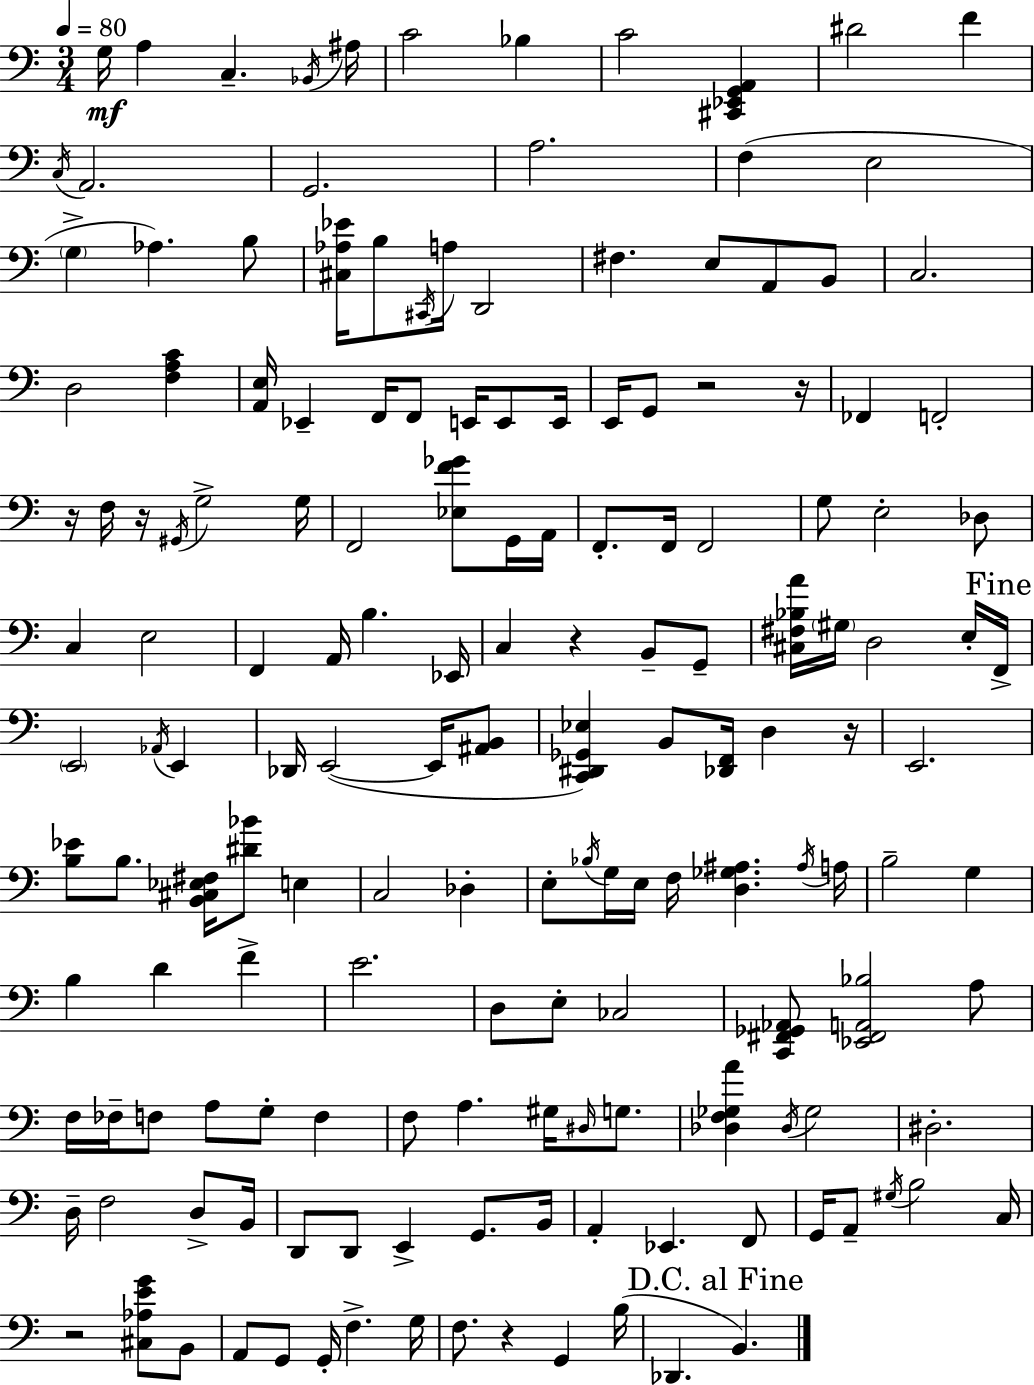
X:1
T:
M:3/4
L:1/8
Q:1/4=80
K:Am clef=bass
!mf!G,/2 A,2 !tenuto!C,3 {/_B,,/2} ^A,/2 | C4 _B,2 | C4 [^C,,_E,,G,,A,,]2 | ^D4 F2 |
{/C,/2} A,,6 | G,,6 | A,6 | (F,2 E,4 |
!accent!G,2 _A,3) B, | [^C,_A,_E]/2 B, {/^C,,/2} =A,/2 D,,4 | ^F,3 E, A,, B,, | C,6 |
D,4 [F,A,C]2 | [A,,E,]/2 !tenuto!_E,,2 F,,/2 F,, =E,,/2 =E,, =E,,/2 | E,,/2 G,, z4 z/2 | _F,,2 .=F,,4 |
z/2 F,/2 z/2 {/^G,,/2} !accent!=G,4 =G,/2 | F,,4 [_E,F_G] =G,,/2 A,,/2 | .F,,3/2 F,,/2 F,,4 | G, .E,4 _D, |
C,2 E,4 | F,,2 A,,/2 B,3 _E,,/2 | C,2 z2 !tenuto!B,, !tenuto!G,, | [^C,^F,_B,A]/2 ^G,/2 D,4 .E,/2 !accent!=F,,/2 "^Fine"|
E,,4 {/_A,,/2} E,,2 | _D,,/2 (E,,4- E,,/2 [^A,,B,,] | [C,,^D,,_G,,_E,]2) B,, [_D,,F,,]/2 =D,2 z/2 | E,,6 |
[B,_E] B,3/2 [B,,^C,_E,^F,]/2 [^D_B] =E,2 | C,4 ._D,2 | .E, {/_B,/2} G,/2 E,/2 F,/2 [D,_G,^A,]3 {/^A,/2} =A,/2 | !tenuto!B,4 G,2 |
B,2 D2 !accent!F2 | E6 | D, .E, _C,4 | [C,,^F,,_G,,_A,,] [_E,,^F,,=A,,_B,]4 =A, |
F,/2 !tenuto!_F,/2 =F, A, .G, =F,2 | F, A,3 ^G,/2 {^D,/2} =G,3/2 | [_D,F,_G,A]2 {/_D,/2} _G,4 | .^D,6 |
!tenuto!D,/2 F,4 !accent!D, B,,/2 | D,, D,, !accent!E,,2 G,,3/2 B,,/2 | .A,,2 _E,,3 F,, | G,,/2 !tenuto!A,, {/^G,/2} B,4 C,/2 |
z4 [^C,_A,EG] B,, | A,, G,, .G,,/2 !accent!F,3 G,/2 | F,3/2 z2 G,,2 (B,/2 | _D,,3 B,,3) "^D.C. al Fine"|]